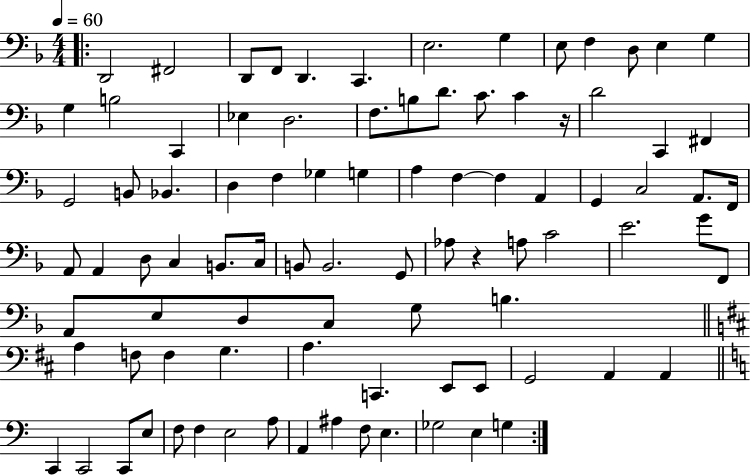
X:1
T:
M:4/4
L:1/8
Q:1/4=60
K:F clef=bass
|: D,,4 ^F,,4 | D,, F,, D,,3 C,,3 | E,6 G,2 | E, F,2 D, E,2 G,2 |
G,2 =B,4 C,,2 | _E,2 D,6 | F,3/2 =B, D3/2 C3/2 C2 z/2 | D4 C,,2 ^F,,2 |
G,,4 =B,, _B,,3 | D,2 F,2 _G,2 =G,2 | A,2 F,2- F,2 A,,2 | G,,2 C,4 A,,3/2 F,,/2 |
A,, A,,2 D, C,2 =B,,3/2 C,/2 | =B,, =B,,6 G,, | _A, z2 =A, C4 | E6 G F,, |
A,, E, D, C, G, =B,3 ||
K:D clef=bass
A,2 =F, =F,2 G,3 | A,3 =C,,3 E,, E,, | G,,4 A,,2 A,,2 ||
K:Am clef=bass
C,,2 C,,4 C,, E, | F, F,2 E,4 A, | A,,2 ^A,2 F, E,3 | _G,4 E,2 =G,2 :|